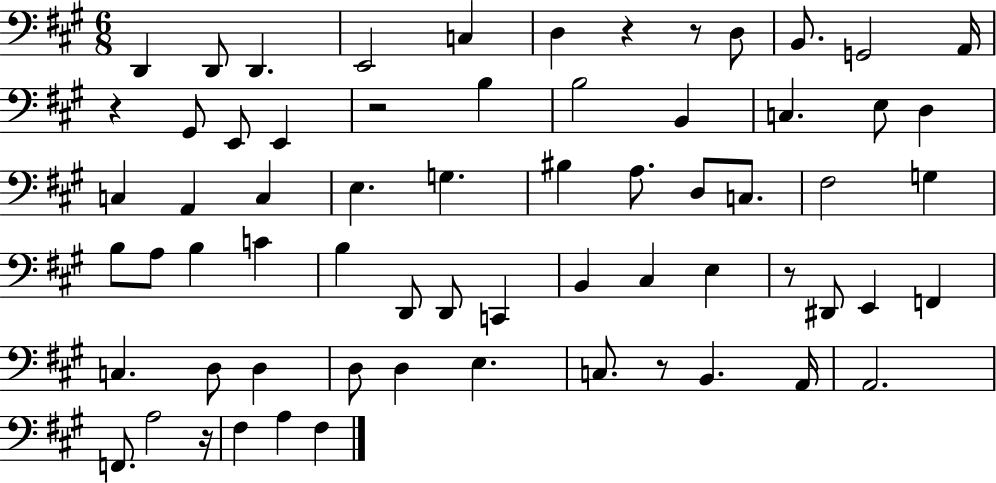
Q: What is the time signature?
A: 6/8